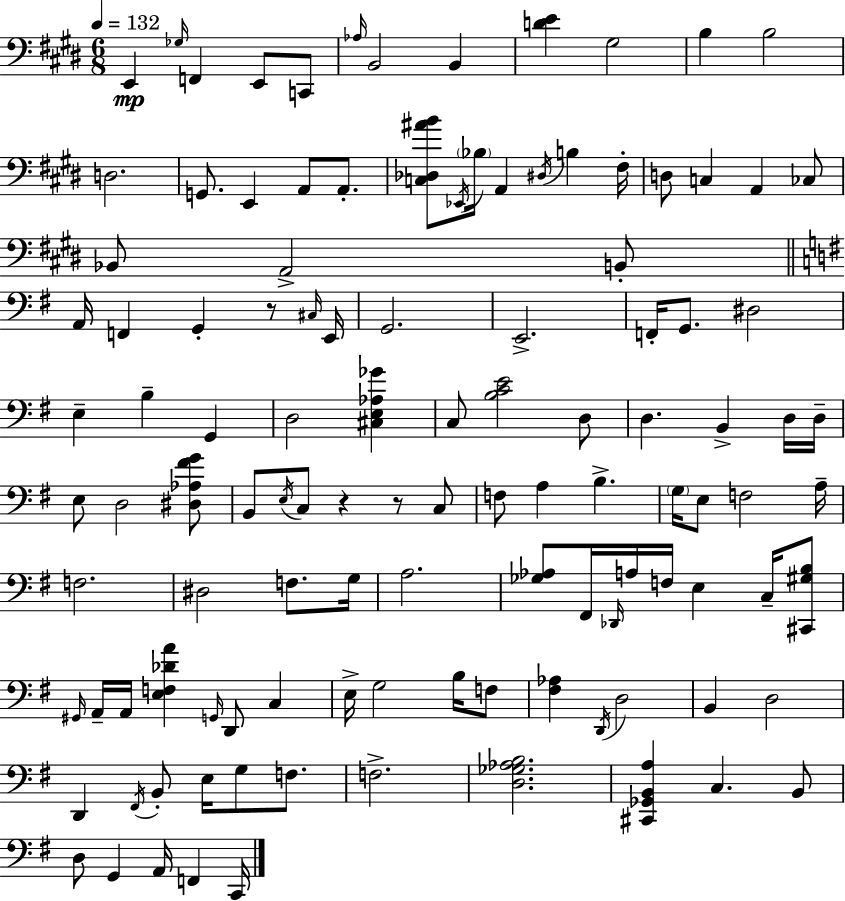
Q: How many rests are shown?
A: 3